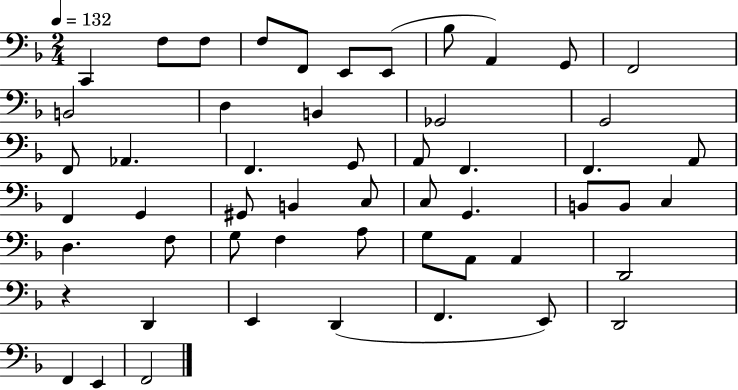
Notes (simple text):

C2/q F3/e F3/e F3/e F2/e E2/e E2/e Bb3/e A2/q G2/e F2/h B2/h D3/q B2/q Gb2/h G2/h F2/e Ab2/q. F2/q. G2/e A2/e F2/q. F2/q. A2/e F2/q G2/q G#2/e B2/q C3/e C3/e G2/q. B2/e B2/e C3/q D3/q. F3/e G3/e F3/q A3/e G3/e A2/e A2/q D2/h R/q D2/q E2/q D2/q F2/q. E2/e D2/h F2/q E2/q F2/h